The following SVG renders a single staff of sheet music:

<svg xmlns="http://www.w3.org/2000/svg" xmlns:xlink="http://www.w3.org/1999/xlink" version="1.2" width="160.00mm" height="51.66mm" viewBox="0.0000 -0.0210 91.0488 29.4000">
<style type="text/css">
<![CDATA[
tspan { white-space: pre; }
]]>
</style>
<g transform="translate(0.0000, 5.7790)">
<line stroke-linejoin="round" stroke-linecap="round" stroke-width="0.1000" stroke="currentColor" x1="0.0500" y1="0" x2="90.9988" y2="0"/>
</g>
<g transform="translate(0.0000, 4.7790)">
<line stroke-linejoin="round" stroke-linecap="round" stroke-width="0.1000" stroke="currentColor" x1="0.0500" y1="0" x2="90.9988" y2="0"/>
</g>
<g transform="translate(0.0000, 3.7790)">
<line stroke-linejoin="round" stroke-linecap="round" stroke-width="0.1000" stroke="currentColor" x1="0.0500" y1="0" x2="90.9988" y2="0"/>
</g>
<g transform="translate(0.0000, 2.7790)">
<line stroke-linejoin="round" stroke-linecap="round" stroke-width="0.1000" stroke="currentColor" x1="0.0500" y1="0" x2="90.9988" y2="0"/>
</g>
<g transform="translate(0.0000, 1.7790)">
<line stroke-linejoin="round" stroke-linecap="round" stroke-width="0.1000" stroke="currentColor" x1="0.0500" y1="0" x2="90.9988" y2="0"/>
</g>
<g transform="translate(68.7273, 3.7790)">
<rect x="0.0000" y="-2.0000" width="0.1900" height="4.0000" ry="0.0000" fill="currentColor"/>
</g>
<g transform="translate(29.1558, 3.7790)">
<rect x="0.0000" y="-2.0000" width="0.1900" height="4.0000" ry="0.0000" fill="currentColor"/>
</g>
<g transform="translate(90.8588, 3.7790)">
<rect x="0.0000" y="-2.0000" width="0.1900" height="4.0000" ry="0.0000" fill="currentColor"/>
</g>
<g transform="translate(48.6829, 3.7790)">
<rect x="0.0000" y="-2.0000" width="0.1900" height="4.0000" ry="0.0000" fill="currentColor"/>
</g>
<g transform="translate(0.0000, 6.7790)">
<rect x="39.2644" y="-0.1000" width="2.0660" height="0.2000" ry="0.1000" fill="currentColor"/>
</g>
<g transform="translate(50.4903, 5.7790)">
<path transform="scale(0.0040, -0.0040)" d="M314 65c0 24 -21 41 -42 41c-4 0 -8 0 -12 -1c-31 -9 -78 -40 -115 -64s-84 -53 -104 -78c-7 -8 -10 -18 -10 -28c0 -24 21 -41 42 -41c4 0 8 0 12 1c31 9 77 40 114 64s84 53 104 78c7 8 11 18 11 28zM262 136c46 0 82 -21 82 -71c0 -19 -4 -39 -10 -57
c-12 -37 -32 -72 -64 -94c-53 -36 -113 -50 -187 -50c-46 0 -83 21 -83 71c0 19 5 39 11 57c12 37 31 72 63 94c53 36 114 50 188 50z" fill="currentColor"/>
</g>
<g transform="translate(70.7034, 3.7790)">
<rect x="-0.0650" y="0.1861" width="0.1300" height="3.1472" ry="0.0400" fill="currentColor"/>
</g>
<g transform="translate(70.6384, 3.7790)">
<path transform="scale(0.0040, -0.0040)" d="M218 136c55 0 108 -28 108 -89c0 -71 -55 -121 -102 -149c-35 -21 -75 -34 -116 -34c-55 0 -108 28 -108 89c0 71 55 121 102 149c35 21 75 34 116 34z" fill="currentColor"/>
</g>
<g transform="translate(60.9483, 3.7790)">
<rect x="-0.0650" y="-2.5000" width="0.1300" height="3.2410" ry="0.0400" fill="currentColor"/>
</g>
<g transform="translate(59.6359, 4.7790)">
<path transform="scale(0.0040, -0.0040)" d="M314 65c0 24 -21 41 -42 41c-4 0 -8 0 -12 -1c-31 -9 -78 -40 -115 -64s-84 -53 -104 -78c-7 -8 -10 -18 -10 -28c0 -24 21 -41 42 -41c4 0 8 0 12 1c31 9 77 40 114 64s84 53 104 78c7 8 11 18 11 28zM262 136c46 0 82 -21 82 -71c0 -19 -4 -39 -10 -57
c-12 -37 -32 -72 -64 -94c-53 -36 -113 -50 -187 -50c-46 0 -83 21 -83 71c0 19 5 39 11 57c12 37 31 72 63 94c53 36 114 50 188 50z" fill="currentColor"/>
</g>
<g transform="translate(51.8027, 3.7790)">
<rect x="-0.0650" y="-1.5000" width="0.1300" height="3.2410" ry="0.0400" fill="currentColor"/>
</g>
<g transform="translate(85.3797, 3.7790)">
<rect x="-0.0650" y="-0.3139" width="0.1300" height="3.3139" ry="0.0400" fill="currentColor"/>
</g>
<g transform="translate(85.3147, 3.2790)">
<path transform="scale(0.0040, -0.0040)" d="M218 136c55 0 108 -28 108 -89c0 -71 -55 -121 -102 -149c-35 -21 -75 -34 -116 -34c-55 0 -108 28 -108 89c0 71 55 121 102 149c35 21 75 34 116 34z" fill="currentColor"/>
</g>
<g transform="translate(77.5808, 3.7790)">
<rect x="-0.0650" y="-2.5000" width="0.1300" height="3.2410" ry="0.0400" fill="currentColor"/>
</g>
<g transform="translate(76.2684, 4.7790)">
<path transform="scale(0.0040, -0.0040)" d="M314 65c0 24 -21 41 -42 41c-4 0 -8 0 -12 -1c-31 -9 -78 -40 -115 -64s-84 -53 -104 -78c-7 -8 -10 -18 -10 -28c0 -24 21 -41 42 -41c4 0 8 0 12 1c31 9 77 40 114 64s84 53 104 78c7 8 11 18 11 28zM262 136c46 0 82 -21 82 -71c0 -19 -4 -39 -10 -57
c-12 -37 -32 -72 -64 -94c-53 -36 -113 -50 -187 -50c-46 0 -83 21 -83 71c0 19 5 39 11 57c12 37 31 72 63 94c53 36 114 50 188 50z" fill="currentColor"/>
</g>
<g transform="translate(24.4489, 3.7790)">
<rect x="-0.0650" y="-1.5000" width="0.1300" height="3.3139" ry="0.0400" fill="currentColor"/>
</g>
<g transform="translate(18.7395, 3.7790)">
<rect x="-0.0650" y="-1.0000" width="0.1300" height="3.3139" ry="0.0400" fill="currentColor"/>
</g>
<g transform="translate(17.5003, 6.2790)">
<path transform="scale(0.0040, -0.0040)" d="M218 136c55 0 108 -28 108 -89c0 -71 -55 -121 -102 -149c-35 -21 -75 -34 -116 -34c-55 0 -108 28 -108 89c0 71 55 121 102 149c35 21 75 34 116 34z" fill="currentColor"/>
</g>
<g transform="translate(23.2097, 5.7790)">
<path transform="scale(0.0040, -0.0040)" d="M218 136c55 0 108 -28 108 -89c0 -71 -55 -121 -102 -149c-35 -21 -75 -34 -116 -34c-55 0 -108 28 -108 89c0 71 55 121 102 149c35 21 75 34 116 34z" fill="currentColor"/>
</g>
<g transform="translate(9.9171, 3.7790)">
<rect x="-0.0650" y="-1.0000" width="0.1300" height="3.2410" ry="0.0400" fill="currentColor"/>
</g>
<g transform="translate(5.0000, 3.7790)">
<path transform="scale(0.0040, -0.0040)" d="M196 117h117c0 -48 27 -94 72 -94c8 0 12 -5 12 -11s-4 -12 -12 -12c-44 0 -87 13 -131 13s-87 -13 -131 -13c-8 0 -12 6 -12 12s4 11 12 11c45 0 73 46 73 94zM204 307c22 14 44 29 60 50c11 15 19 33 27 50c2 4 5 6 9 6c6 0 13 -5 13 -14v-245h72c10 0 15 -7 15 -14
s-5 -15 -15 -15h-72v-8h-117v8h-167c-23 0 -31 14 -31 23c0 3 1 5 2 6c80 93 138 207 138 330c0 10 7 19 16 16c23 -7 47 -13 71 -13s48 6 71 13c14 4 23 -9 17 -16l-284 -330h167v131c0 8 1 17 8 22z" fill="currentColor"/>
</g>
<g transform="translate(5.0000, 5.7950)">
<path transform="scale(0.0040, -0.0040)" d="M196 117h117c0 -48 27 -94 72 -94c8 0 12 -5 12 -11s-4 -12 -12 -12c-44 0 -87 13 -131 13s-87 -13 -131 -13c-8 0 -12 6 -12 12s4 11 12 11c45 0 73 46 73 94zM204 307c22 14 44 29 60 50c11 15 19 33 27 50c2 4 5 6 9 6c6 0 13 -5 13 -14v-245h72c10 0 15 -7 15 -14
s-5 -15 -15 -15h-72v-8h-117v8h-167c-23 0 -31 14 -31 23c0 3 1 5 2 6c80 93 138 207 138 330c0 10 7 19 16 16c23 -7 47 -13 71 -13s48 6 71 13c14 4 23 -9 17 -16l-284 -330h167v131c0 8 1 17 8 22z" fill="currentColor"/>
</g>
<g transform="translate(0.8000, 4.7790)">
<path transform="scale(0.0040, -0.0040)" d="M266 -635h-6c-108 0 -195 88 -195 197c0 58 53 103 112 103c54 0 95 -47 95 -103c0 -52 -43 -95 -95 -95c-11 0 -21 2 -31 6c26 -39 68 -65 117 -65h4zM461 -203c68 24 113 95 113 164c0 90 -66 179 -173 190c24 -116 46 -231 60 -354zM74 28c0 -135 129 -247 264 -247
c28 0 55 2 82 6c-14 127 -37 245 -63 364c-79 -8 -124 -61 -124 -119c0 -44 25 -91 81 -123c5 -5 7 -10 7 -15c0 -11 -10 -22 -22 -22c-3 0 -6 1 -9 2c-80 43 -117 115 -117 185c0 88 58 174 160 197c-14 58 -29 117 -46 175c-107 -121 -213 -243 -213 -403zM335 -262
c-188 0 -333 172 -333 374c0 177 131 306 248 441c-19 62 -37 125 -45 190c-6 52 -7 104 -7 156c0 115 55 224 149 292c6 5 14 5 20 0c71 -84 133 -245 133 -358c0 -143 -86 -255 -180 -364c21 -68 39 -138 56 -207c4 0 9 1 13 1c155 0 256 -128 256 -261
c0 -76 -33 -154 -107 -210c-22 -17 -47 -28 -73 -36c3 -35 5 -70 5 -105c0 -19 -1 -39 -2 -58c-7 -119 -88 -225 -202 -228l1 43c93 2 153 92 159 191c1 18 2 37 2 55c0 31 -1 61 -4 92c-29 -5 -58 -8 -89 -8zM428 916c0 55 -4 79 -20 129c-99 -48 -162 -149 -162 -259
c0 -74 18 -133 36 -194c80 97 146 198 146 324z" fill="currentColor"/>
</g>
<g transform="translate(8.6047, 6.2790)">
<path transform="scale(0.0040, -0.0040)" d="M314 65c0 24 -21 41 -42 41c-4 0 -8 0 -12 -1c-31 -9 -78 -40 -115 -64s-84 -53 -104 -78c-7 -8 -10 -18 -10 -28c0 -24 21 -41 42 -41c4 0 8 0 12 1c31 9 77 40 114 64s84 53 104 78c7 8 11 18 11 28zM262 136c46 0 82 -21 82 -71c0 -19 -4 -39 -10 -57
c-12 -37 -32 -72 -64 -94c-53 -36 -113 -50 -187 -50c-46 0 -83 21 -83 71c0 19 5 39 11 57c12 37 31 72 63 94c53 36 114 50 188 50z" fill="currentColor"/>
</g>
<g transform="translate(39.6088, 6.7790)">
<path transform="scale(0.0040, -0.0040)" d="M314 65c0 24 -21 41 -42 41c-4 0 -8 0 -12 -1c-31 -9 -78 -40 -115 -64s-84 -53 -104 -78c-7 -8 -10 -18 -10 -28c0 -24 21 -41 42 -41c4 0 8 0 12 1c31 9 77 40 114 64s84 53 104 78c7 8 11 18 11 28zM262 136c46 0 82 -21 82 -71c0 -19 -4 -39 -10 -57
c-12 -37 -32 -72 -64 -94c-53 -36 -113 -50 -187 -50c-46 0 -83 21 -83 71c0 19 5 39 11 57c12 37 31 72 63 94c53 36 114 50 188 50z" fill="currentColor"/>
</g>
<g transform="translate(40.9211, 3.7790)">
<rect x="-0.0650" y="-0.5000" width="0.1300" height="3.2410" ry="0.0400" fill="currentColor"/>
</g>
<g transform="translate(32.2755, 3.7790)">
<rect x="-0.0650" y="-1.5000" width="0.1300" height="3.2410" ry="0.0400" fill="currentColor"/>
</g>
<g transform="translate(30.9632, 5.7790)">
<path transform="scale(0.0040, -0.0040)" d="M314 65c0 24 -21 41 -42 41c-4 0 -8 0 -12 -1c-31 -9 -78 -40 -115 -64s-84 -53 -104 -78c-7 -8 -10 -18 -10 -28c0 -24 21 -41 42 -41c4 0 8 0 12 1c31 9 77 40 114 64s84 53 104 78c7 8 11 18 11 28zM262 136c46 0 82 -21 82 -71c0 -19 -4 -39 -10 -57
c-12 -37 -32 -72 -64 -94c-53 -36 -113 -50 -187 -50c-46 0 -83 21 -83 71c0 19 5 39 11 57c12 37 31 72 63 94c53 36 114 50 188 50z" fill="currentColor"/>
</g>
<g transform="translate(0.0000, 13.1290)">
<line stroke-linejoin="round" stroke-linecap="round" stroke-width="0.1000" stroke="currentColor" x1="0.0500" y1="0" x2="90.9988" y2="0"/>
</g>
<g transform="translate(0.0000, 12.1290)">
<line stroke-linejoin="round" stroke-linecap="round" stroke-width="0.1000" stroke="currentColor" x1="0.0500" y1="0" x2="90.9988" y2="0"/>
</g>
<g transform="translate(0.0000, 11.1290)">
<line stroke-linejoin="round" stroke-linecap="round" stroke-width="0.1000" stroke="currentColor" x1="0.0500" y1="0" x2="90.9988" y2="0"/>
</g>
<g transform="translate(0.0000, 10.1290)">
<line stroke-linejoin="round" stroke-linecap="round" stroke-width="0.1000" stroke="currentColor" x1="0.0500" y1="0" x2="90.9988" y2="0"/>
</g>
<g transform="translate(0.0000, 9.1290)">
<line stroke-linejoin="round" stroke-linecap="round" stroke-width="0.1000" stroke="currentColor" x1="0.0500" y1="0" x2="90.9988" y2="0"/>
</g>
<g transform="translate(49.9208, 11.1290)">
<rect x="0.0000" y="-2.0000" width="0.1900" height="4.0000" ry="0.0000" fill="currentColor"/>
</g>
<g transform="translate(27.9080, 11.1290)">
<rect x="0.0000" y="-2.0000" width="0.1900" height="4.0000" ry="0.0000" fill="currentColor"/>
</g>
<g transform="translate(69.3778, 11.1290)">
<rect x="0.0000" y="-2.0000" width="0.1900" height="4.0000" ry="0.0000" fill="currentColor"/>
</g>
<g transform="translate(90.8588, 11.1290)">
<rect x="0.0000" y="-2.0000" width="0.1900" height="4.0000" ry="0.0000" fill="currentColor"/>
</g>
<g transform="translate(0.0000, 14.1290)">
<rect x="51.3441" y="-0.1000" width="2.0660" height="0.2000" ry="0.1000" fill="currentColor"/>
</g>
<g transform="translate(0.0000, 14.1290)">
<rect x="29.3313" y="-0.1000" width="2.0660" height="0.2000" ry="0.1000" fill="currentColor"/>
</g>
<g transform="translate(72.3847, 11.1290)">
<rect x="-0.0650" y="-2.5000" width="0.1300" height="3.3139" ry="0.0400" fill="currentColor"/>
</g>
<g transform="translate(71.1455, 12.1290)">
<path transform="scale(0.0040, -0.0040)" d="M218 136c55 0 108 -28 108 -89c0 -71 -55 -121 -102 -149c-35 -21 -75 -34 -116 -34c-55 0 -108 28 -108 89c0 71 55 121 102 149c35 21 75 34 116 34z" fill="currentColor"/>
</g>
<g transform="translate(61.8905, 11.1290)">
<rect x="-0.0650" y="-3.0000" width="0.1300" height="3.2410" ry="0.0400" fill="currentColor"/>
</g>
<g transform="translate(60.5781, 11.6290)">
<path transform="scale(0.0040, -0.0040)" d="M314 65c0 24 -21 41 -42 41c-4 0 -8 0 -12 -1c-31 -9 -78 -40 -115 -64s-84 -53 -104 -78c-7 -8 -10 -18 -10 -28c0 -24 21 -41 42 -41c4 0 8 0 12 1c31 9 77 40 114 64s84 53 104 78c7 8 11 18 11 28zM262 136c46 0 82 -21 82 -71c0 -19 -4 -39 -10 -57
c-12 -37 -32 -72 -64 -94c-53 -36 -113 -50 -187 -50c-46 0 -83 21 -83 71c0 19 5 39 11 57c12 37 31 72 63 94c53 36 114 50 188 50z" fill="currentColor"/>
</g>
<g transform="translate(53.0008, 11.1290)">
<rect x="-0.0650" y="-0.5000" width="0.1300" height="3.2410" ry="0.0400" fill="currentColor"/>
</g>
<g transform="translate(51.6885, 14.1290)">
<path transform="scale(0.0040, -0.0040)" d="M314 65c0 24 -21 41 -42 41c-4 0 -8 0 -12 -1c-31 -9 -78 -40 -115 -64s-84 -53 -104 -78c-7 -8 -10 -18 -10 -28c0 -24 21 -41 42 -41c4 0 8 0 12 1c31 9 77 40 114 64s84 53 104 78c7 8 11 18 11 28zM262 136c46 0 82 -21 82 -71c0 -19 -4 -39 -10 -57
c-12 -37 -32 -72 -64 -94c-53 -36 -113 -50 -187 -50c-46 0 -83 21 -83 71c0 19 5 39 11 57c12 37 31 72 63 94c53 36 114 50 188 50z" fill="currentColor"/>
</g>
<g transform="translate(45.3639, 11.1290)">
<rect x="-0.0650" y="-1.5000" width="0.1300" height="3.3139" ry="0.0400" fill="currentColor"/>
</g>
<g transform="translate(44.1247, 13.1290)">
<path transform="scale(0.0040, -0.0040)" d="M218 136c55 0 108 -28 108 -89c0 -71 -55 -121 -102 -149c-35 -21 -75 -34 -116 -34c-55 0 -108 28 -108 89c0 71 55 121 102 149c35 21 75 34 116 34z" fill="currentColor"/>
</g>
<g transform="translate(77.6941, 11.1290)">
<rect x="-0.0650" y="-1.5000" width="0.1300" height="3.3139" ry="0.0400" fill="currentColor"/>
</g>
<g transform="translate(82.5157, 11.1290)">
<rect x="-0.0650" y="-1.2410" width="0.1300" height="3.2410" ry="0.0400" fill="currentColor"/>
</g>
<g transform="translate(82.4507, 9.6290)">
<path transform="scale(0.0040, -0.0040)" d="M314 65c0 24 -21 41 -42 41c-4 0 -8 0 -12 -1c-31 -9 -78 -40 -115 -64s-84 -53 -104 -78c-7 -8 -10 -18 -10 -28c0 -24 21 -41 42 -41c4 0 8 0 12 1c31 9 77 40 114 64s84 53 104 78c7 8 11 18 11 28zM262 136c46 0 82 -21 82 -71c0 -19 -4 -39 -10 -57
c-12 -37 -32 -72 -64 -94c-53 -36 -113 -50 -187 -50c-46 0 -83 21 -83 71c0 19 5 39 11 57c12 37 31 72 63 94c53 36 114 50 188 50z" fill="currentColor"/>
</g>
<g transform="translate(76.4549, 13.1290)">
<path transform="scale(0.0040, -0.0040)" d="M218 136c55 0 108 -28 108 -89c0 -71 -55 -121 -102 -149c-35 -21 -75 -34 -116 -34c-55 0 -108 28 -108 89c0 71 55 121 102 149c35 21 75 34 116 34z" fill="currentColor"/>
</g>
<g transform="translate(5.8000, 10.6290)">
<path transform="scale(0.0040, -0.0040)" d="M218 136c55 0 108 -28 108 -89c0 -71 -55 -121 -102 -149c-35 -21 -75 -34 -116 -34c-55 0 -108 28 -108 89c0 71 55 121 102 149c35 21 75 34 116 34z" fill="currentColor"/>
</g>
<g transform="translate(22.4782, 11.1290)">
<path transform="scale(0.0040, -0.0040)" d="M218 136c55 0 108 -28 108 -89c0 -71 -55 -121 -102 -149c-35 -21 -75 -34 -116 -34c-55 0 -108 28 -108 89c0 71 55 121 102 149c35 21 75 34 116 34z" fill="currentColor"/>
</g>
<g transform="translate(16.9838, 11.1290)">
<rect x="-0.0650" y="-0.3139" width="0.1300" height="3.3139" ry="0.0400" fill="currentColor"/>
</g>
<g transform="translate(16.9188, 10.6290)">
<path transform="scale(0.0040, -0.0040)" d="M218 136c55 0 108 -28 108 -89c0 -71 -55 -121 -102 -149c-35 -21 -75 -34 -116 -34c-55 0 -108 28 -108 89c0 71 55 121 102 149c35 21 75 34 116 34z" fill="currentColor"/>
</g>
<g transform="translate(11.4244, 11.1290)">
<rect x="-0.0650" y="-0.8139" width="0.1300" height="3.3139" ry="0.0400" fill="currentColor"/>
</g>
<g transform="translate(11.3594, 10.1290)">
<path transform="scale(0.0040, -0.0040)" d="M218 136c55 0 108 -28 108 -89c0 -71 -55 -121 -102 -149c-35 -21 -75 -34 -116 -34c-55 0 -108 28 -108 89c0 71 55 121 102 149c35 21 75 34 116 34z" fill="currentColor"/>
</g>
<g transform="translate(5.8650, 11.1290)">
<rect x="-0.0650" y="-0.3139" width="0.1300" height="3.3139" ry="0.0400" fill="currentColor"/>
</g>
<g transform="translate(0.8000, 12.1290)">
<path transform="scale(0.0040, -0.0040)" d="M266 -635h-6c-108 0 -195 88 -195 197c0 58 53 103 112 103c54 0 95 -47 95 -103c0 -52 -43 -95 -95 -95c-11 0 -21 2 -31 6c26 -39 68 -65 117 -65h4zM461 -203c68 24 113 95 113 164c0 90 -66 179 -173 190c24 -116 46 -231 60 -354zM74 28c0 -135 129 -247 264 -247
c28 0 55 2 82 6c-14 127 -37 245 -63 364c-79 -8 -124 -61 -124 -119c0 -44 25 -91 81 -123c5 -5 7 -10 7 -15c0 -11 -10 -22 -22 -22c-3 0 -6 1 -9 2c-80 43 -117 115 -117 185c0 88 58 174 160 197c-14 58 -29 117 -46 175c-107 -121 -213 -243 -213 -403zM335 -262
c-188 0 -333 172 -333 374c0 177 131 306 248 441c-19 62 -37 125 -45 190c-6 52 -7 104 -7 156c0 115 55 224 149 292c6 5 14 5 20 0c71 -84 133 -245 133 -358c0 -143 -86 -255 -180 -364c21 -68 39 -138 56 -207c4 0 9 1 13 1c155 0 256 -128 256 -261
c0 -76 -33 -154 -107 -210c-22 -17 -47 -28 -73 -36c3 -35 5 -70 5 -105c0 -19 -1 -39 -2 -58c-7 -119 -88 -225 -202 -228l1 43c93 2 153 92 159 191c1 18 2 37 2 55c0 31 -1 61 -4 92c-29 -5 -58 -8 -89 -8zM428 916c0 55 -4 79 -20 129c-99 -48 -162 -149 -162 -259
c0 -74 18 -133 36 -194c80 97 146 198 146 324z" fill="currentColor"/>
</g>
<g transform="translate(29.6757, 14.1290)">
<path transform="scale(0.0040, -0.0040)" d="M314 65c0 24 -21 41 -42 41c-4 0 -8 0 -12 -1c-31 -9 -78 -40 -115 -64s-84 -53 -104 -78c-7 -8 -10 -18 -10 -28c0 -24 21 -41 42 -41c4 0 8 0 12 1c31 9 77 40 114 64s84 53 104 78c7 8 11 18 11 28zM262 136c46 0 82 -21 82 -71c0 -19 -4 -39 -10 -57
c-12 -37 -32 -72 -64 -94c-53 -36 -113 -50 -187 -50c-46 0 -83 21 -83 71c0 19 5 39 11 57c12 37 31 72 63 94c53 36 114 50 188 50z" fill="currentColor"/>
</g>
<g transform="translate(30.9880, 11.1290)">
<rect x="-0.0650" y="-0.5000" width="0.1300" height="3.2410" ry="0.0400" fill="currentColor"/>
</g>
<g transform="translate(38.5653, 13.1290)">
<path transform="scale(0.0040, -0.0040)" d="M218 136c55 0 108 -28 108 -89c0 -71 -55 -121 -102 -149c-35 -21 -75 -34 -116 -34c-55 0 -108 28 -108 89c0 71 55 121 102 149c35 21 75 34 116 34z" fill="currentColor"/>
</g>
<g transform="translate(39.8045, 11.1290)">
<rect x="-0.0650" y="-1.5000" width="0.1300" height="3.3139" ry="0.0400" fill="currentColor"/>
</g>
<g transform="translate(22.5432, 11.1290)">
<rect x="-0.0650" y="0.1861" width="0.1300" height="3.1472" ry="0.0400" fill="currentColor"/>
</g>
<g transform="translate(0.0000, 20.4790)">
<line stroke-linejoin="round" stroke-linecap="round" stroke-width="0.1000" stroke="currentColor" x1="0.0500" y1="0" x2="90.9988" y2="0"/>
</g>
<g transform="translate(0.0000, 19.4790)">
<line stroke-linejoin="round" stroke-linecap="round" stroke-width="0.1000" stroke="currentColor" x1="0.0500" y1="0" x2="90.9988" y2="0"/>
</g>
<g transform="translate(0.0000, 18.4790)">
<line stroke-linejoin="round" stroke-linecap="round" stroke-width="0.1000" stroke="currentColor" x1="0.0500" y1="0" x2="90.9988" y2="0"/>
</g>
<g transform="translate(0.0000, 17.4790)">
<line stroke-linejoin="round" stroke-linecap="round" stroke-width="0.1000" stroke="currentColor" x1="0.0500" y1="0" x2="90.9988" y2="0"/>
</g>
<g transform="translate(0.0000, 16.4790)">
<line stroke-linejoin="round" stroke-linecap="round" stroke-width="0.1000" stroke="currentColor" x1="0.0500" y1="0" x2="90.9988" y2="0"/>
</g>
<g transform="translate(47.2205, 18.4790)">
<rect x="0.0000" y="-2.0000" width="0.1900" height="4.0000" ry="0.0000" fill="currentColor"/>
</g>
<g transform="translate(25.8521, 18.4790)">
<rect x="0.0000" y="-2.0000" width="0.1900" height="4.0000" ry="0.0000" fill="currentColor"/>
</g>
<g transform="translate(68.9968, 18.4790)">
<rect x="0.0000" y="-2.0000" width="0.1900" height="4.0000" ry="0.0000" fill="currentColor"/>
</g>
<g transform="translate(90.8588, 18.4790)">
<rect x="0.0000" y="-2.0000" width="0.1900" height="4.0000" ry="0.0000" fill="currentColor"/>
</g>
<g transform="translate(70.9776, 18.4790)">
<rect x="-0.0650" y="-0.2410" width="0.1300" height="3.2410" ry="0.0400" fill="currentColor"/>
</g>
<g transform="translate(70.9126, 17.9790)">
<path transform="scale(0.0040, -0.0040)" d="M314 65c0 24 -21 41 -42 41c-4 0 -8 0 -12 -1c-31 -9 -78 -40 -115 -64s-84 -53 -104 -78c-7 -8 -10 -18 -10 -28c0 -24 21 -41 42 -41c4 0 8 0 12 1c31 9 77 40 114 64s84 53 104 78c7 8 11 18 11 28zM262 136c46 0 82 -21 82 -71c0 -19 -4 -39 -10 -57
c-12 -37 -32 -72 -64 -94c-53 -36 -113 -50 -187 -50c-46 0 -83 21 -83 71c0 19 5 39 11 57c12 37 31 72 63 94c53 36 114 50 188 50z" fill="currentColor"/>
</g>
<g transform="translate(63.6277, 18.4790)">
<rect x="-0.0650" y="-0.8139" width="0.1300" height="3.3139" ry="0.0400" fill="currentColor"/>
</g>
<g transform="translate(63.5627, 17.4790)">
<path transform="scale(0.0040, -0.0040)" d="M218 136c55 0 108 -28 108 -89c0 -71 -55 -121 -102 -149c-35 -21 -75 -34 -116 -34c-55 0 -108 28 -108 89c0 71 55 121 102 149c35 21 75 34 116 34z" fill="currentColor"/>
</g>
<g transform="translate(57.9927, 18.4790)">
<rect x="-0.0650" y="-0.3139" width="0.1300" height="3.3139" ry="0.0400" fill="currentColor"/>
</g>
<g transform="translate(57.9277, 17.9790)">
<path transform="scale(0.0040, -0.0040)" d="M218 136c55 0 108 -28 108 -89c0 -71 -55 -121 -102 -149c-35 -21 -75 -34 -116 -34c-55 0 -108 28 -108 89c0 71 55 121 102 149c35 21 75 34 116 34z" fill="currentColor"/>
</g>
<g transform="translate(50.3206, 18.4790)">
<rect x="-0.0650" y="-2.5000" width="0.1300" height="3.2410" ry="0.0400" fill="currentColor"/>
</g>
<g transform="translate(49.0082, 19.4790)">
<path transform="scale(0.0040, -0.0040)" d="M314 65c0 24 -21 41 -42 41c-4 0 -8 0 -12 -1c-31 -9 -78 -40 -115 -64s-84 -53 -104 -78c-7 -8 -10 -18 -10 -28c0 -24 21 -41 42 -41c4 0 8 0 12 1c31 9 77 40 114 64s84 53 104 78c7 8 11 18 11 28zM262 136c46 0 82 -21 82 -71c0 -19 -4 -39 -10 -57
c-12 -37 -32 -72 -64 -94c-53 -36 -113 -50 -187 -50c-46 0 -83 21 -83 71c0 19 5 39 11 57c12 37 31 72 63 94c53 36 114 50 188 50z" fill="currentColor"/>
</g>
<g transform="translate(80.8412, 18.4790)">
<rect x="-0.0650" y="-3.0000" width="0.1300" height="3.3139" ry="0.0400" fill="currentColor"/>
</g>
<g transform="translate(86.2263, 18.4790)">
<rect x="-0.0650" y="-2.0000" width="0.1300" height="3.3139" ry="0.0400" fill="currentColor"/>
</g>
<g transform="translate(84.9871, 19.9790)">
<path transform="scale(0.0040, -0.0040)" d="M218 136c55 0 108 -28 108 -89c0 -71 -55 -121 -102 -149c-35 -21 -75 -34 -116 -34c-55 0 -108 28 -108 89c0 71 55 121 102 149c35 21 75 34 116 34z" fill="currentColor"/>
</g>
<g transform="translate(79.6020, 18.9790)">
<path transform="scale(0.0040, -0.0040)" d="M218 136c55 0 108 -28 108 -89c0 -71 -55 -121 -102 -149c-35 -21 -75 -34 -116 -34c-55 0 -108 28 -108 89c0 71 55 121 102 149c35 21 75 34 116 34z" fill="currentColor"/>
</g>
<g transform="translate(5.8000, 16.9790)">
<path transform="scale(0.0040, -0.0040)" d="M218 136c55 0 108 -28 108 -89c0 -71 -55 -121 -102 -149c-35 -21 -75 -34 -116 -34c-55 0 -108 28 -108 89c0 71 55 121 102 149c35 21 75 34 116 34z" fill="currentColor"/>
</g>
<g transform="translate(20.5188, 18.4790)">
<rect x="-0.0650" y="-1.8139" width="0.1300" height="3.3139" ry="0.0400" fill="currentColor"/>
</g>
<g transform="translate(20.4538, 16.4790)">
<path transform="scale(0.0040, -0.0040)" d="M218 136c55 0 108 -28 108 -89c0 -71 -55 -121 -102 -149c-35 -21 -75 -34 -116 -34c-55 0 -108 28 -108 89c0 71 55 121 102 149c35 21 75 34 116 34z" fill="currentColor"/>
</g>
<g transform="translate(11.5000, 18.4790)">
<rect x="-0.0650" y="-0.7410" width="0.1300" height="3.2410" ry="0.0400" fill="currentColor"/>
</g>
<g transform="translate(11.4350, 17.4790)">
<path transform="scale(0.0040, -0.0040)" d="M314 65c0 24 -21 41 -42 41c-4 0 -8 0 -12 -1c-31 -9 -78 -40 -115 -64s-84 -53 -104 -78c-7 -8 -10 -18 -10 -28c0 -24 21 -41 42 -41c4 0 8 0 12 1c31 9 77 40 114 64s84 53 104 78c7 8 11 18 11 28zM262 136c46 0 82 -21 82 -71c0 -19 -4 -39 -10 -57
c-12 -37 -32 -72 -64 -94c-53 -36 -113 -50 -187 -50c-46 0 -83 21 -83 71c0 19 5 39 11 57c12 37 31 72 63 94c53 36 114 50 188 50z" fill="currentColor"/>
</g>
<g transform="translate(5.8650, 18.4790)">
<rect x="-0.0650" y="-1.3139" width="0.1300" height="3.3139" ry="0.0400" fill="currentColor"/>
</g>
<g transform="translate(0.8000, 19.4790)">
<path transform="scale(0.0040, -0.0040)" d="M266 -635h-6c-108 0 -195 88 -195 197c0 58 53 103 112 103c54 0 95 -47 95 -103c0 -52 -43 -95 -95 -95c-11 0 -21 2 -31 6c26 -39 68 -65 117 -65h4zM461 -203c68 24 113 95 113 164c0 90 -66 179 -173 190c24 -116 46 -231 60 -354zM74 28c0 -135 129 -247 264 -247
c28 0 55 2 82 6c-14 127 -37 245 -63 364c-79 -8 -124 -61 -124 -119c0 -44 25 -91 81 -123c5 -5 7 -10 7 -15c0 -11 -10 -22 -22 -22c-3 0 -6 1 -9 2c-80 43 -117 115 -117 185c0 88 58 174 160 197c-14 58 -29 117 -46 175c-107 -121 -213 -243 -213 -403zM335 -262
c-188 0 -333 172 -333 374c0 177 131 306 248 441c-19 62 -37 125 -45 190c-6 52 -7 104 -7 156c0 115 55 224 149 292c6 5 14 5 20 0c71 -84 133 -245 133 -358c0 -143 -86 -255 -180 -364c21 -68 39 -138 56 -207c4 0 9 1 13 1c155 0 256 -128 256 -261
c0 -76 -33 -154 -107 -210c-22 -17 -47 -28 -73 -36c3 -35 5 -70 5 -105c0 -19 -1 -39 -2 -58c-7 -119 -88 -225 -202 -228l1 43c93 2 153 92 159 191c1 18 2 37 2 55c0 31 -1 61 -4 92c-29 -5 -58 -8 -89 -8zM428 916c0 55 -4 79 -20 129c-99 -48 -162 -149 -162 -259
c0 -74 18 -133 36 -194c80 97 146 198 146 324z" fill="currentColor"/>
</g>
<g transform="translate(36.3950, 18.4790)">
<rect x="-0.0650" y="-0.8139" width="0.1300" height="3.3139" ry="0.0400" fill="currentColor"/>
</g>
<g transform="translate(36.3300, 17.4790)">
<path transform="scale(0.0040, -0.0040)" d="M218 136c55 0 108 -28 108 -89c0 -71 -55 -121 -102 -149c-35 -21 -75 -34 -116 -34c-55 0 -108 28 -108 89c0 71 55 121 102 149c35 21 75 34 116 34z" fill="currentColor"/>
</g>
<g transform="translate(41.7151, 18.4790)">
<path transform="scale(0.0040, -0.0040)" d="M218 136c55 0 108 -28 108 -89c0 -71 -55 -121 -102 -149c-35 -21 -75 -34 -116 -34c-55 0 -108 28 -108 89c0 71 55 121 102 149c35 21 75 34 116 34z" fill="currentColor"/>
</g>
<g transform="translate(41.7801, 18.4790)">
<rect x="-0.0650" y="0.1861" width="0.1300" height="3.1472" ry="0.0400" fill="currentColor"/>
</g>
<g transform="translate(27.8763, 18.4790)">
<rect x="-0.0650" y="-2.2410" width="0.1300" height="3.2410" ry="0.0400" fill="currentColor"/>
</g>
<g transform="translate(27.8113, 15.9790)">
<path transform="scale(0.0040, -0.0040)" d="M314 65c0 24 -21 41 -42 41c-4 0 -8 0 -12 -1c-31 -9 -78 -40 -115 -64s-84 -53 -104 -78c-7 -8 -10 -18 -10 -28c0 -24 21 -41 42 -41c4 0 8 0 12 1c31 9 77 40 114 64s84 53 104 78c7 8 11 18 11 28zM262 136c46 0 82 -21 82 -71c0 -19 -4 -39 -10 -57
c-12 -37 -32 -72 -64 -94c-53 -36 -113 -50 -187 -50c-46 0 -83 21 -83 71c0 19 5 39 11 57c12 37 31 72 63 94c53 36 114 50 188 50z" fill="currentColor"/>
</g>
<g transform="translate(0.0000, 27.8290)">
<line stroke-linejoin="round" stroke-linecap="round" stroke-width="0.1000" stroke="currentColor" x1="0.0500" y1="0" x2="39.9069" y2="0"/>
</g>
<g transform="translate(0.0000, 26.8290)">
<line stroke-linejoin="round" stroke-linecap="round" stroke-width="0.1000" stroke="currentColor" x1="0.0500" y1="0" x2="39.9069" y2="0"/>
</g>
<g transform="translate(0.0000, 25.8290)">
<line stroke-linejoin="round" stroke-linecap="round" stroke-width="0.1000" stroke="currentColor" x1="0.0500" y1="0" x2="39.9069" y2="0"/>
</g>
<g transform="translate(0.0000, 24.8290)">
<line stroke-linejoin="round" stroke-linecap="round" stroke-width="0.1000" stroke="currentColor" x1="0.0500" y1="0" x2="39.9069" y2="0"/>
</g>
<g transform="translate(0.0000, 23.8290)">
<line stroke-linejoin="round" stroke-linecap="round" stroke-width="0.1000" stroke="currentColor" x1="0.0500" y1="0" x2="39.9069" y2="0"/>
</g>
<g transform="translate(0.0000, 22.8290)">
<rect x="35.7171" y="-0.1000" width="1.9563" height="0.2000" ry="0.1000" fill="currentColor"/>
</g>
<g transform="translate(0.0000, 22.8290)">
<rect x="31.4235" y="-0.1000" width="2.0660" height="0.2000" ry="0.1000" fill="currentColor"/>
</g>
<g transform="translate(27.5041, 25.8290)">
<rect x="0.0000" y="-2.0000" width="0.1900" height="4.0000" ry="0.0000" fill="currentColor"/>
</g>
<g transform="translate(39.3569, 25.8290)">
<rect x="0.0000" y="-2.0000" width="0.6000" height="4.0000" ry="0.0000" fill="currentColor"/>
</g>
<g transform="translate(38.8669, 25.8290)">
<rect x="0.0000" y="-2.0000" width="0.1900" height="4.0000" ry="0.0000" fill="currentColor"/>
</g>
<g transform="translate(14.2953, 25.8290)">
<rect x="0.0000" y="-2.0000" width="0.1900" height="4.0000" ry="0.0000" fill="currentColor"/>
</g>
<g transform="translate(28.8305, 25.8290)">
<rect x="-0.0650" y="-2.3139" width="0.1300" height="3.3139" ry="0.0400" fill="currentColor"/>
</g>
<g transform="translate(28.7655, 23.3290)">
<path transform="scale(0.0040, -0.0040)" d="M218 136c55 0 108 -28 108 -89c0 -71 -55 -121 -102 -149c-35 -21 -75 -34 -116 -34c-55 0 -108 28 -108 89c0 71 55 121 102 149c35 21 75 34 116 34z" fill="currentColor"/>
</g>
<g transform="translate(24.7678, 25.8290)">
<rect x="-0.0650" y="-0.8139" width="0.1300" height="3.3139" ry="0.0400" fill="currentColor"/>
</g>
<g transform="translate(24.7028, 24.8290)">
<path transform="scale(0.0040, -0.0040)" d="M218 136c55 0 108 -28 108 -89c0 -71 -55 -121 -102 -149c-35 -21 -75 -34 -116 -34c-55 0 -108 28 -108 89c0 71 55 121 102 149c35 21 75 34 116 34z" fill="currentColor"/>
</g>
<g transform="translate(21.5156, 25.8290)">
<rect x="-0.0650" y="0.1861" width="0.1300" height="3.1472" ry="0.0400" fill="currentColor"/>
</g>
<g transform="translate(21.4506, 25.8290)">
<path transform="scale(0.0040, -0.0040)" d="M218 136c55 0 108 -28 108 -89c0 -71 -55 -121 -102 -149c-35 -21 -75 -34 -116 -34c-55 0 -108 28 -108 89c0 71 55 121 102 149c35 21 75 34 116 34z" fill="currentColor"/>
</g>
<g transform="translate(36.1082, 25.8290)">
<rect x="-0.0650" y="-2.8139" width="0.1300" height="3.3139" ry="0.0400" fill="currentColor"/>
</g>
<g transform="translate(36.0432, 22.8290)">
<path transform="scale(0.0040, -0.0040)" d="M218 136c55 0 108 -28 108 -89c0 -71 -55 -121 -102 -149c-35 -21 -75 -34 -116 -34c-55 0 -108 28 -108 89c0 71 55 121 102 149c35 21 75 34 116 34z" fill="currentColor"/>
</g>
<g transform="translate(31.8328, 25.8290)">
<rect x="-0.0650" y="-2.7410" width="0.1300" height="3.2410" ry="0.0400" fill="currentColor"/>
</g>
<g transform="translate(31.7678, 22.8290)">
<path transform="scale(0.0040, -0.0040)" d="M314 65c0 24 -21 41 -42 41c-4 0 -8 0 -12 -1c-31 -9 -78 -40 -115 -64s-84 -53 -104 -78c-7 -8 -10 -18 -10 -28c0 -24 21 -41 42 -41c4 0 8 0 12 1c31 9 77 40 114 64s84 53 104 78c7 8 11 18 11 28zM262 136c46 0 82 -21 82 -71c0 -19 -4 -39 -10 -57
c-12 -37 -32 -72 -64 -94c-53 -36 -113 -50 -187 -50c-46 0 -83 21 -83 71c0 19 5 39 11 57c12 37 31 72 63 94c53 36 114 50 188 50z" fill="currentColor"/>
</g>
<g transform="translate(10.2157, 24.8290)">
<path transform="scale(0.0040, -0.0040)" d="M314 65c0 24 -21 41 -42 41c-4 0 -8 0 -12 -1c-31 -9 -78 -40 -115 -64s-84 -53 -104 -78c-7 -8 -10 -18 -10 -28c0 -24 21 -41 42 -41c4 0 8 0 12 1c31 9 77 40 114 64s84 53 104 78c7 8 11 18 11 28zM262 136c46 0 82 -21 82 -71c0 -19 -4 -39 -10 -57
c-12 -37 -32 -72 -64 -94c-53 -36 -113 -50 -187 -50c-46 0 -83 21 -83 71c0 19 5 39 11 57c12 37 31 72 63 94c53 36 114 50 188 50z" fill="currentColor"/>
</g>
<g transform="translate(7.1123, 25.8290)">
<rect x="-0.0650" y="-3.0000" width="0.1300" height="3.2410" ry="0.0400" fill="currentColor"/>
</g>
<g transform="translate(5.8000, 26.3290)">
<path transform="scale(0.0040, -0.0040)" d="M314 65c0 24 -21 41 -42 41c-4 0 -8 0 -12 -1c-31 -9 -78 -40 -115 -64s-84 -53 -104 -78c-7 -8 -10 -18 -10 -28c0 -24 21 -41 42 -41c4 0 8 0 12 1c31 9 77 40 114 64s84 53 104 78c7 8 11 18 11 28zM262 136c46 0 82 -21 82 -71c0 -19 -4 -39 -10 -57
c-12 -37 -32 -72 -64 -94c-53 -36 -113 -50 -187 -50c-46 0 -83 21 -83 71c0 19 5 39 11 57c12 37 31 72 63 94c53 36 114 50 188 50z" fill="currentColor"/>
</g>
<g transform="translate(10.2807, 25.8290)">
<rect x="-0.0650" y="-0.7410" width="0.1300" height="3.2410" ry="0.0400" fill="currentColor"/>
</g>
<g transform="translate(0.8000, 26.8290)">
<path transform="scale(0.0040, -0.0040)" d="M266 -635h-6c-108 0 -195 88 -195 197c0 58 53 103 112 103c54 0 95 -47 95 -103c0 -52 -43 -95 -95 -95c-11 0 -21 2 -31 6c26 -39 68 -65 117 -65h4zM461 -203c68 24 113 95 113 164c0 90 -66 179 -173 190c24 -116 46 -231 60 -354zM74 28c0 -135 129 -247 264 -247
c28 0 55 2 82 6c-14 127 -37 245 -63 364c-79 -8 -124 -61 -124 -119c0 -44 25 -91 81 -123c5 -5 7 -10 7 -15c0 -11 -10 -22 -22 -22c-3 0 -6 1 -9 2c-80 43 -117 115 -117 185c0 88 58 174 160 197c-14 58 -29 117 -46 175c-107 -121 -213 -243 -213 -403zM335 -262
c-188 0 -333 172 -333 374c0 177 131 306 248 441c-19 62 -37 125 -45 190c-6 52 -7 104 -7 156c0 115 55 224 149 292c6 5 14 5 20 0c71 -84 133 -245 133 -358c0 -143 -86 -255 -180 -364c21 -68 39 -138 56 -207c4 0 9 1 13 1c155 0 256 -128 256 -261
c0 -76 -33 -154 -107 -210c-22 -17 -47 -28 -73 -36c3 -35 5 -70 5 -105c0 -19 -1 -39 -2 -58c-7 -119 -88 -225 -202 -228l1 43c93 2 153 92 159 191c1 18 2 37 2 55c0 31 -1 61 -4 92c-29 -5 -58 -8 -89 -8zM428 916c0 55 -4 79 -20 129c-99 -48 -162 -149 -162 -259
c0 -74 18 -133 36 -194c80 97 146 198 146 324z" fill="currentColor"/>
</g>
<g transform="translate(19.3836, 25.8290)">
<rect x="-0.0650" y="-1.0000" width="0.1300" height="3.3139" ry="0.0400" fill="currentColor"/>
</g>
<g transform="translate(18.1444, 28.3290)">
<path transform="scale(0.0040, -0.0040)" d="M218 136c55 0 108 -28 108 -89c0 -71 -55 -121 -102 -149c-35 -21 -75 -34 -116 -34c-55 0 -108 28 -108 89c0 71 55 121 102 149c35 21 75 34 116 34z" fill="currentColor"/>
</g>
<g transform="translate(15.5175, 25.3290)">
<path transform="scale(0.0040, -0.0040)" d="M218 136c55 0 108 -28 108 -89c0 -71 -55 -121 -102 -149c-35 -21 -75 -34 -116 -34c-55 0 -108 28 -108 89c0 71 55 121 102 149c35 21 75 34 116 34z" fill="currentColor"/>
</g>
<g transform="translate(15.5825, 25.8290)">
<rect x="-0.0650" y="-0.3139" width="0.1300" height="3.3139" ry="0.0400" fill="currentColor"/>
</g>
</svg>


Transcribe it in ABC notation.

X:1
T:
M:4/4
L:1/8
K:C
D4 D2 E2 | E4 C4 | E4 G4 | B2 G4 c2 |
c2 d2 c2 B2 | C4 E2 E2 | C4 A4 | G2 E2 e4 |
e2 d4 f2 | g4 d2 B2 | G4 c2 d2 | c4 A2 F2 |
A4 d4 | c2 D2 B2 d2 | g2 a4 a2 |]